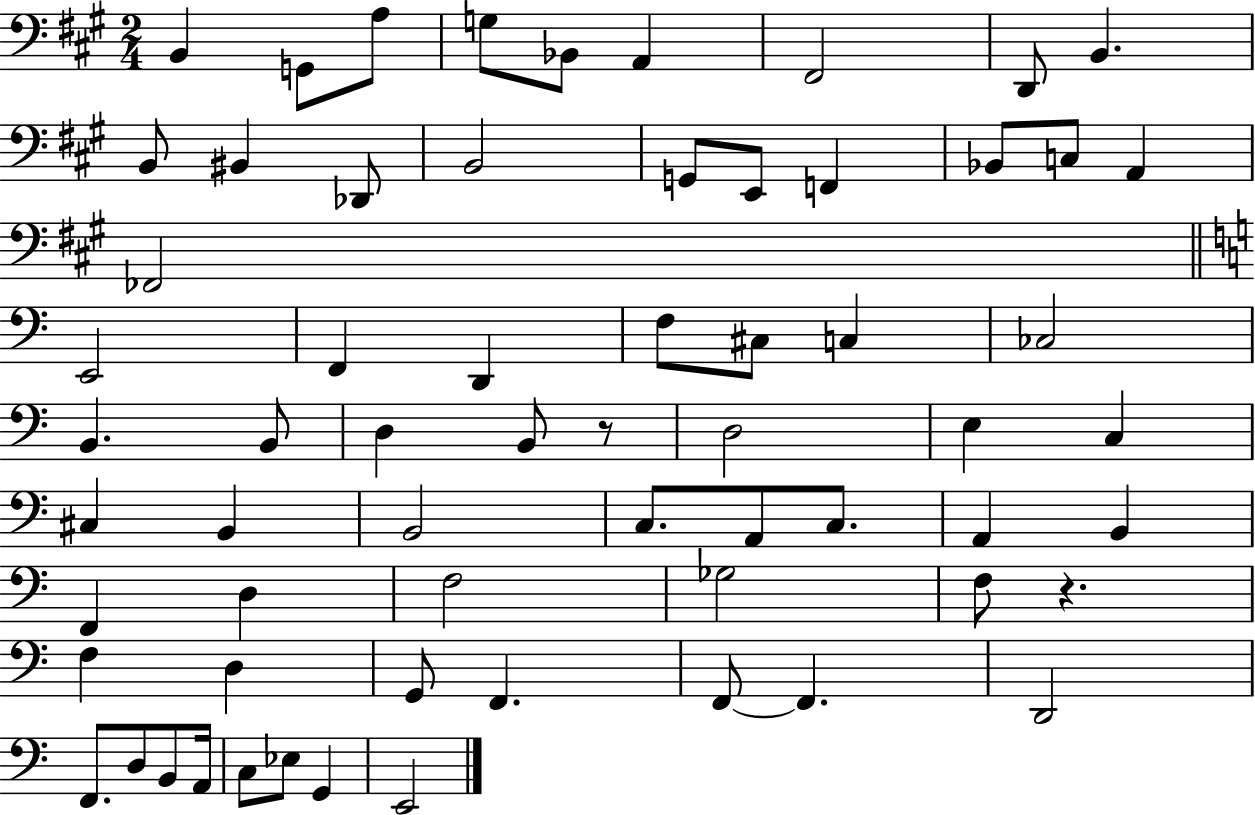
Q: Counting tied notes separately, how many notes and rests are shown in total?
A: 64